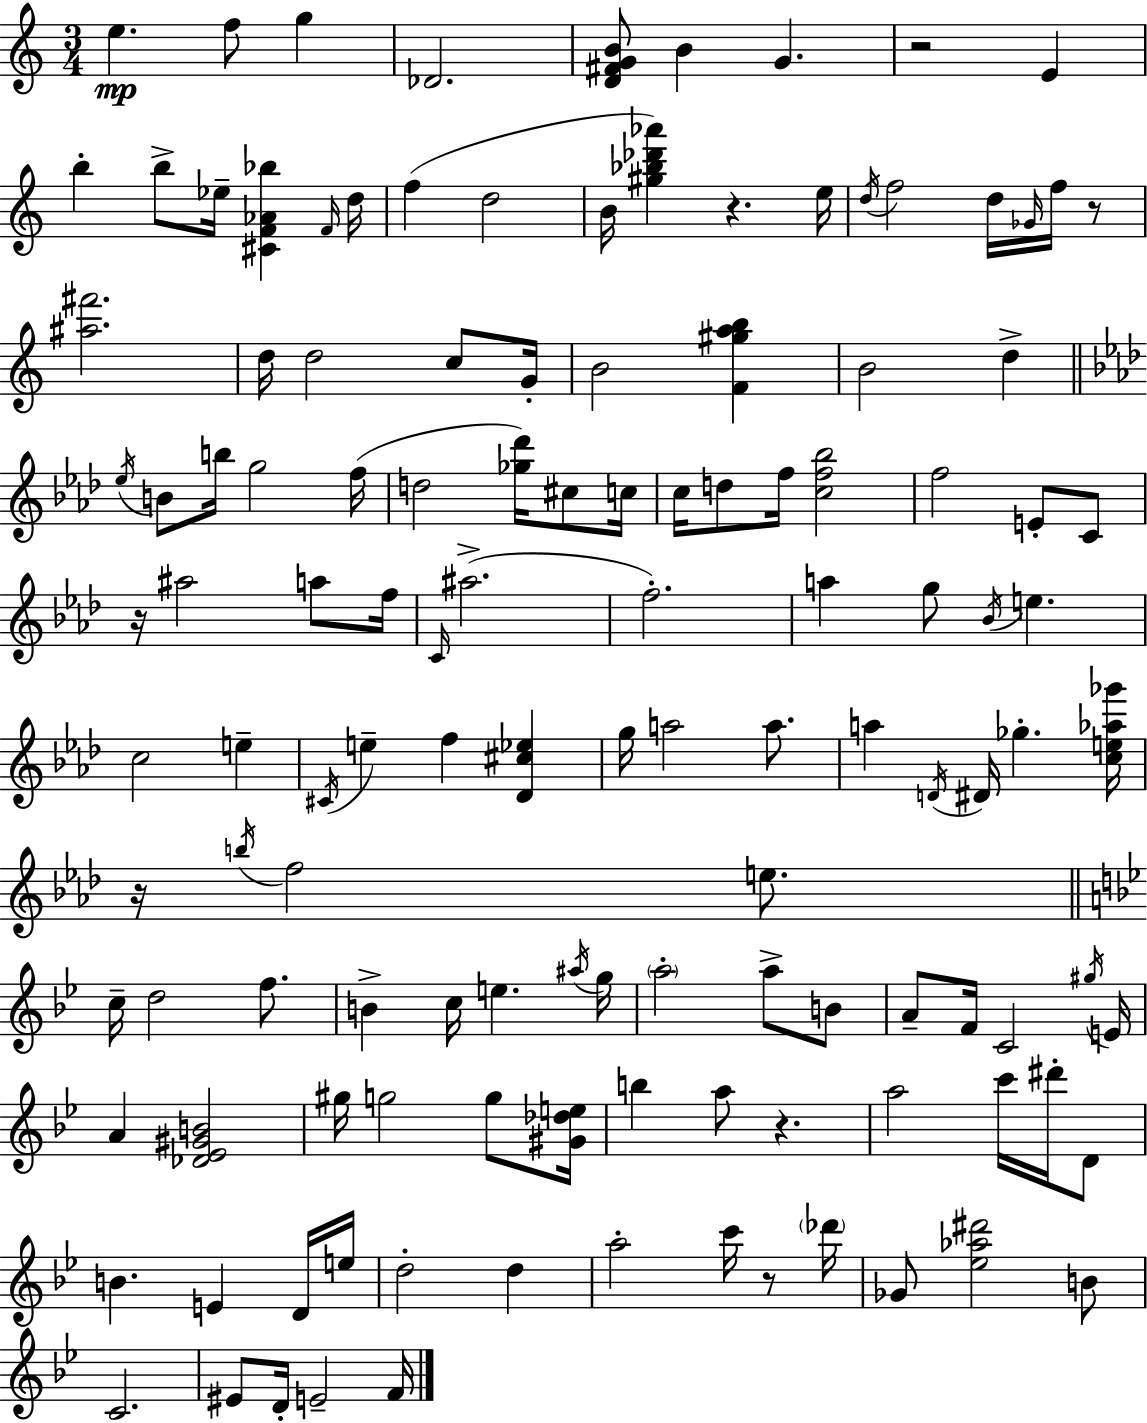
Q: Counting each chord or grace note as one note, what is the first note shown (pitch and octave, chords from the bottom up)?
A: E5